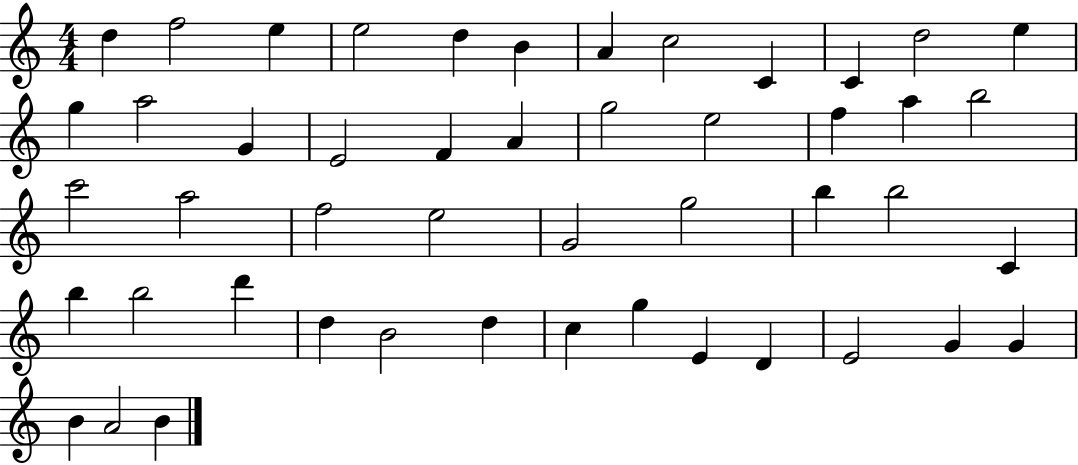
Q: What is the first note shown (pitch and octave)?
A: D5